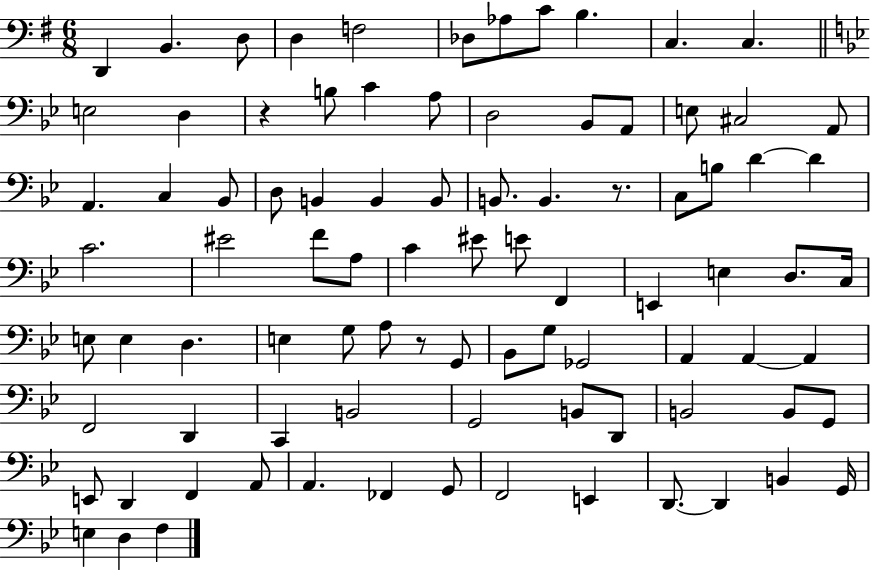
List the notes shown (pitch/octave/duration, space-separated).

D2/q B2/q. D3/e D3/q F3/h Db3/e Ab3/e C4/e B3/q. C3/q. C3/q. E3/h D3/q R/q B3/e C4/q A3/e D3/h Bb2/e A2/e E3/e C#3/h A2/e A2/q. C3/q Bb2/e D3/e B2/q B2/q B2/e B2/e. B2/q. R/e. C3/e B3/e D4/q D4/q C4/h. E#4/h F4/e A3/e C4/q E#4/e E4/e F2/q E2/q E3/q D3/e. C3/s E3/e E3/q D3/q. E3/q G3/e A3/e R/e G2/e Bb2/e G3/e Gb2/h A2/q A2/q A2/q F2/h D2/q C2/q B2/h G2/h B2/e D2/e B2/h B2/e G2/e E2/e D2/q F2/q A2/e A2/q. Fb2/q G2/e F2/h E2/q D2/e. D2/q B2/q G2/s E3/q D3/q F3/q